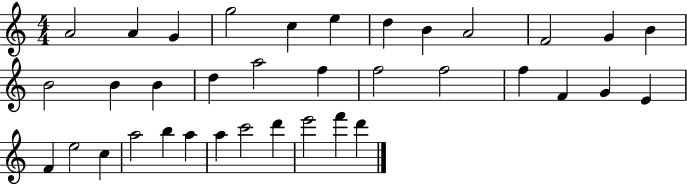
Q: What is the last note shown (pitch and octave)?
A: D6